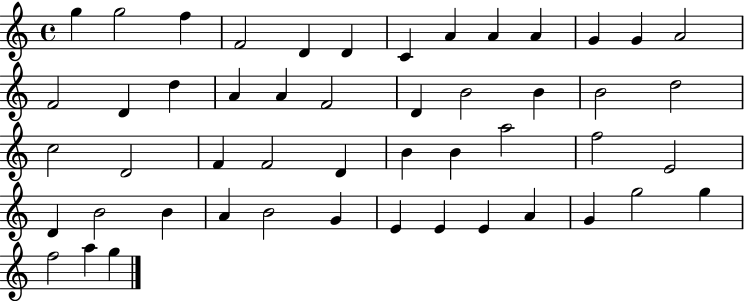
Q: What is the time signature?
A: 4/4